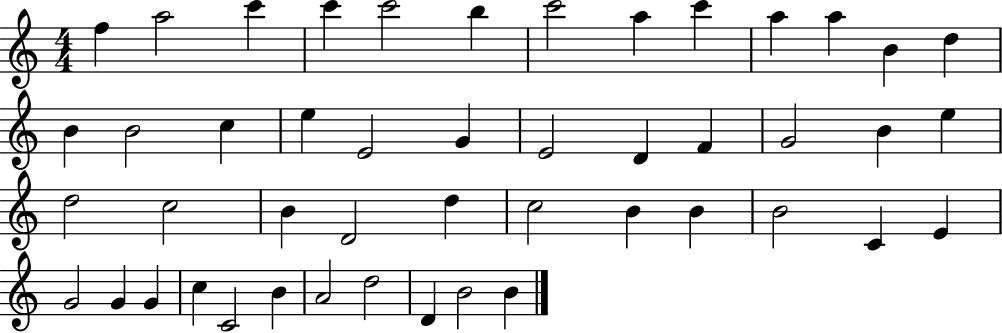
X:1
T:
M:4/4
L:1/8
K:C
f2 a4 c'2 | c'2 c'4 b2 | c'4 a2 c'2 | a2 a2 B2 d2 |
B2 B4 c2 | e2 E4 G2 | E4 D2 F2 | G4 B2 e2 |
d4 c4 | B2 D4 d2 | c4 B2 B2 | B4 C2 E2 |
G4 G2 G2 | c2 C4 B2 | A4 d4 | D2 B4 B2 |]